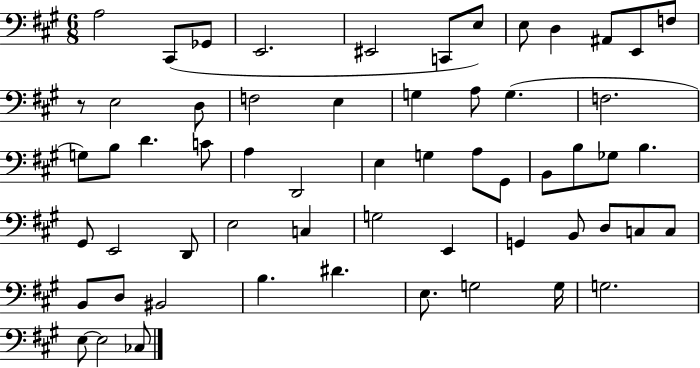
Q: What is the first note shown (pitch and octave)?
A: A3